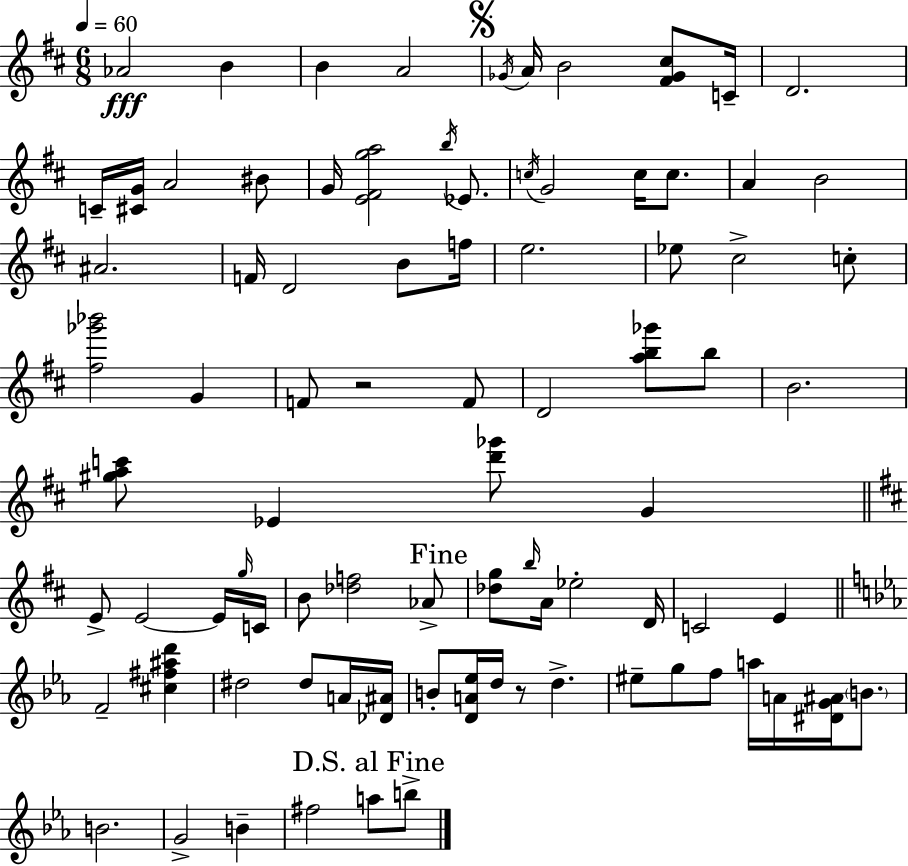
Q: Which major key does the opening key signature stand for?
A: D major